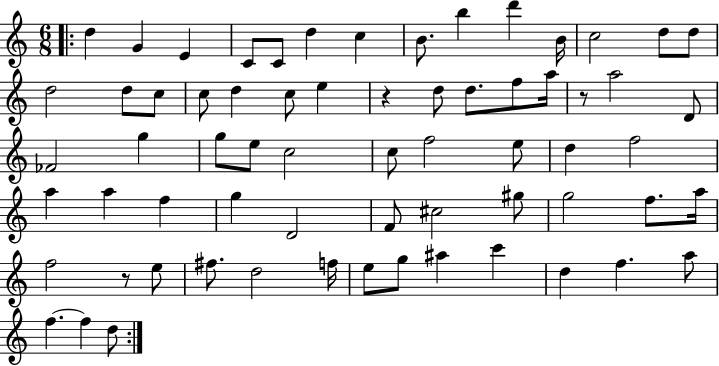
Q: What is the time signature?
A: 6/8